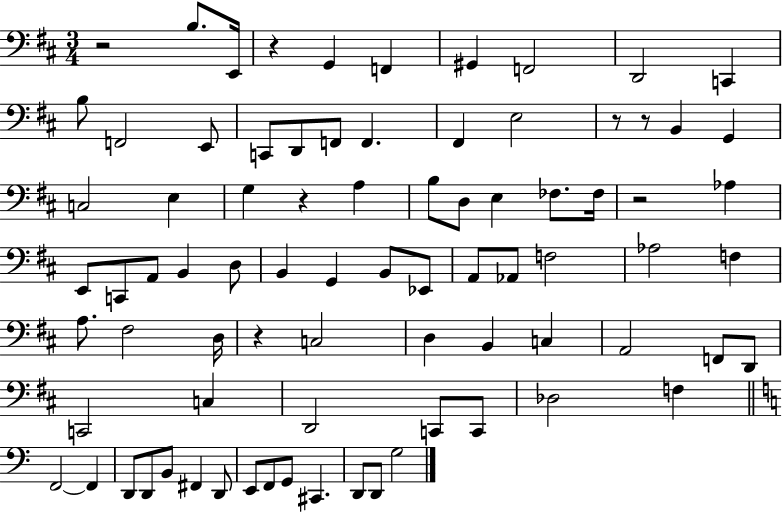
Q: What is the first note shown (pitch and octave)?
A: B3